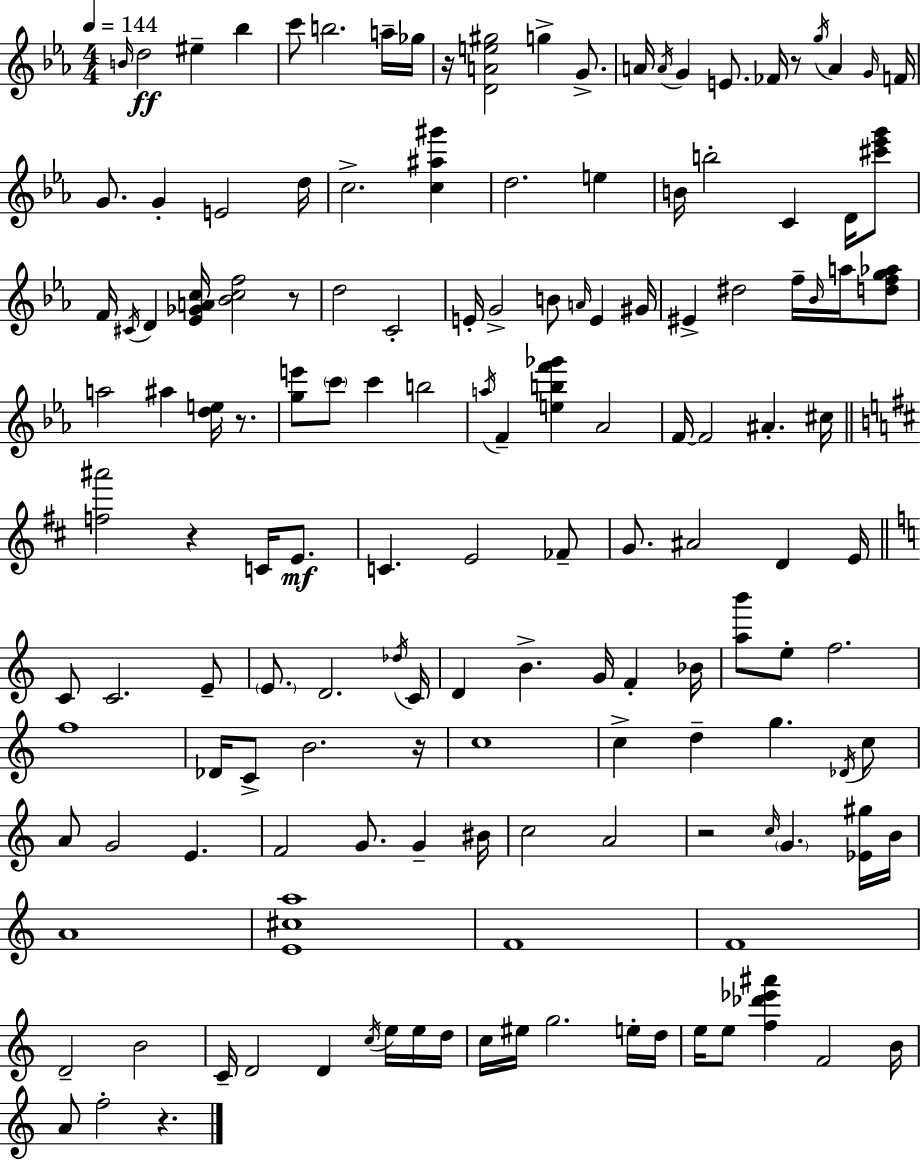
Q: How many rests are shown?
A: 8